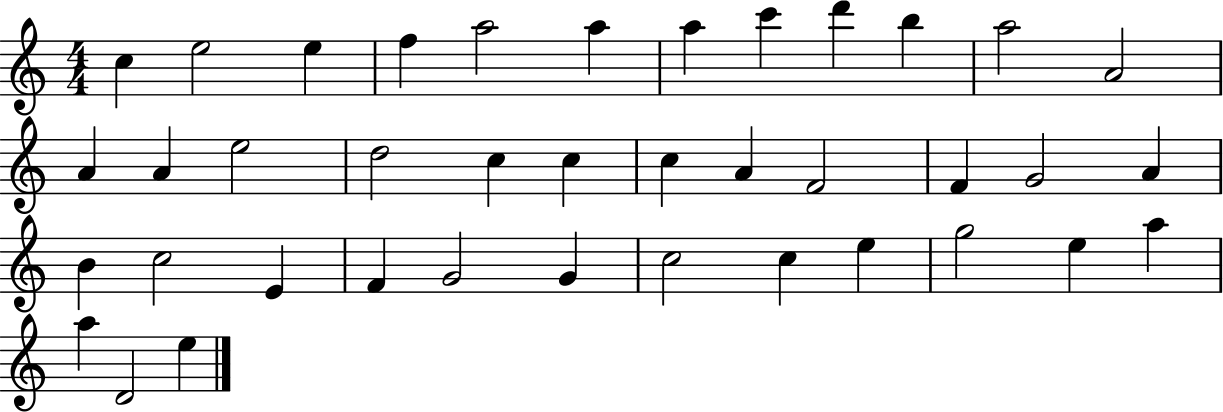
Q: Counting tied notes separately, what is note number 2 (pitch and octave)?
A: E5